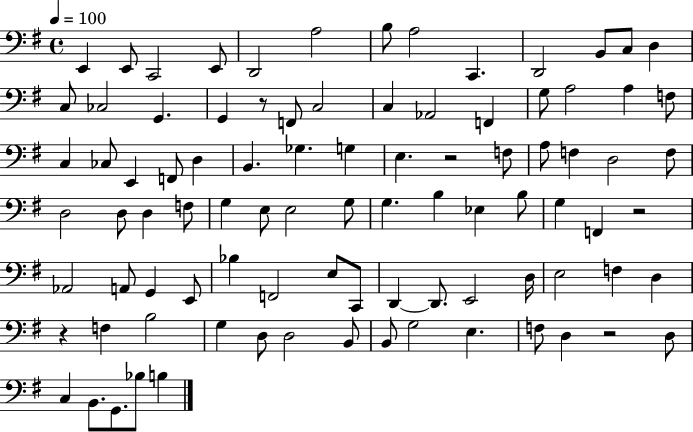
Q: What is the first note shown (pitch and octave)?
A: E2